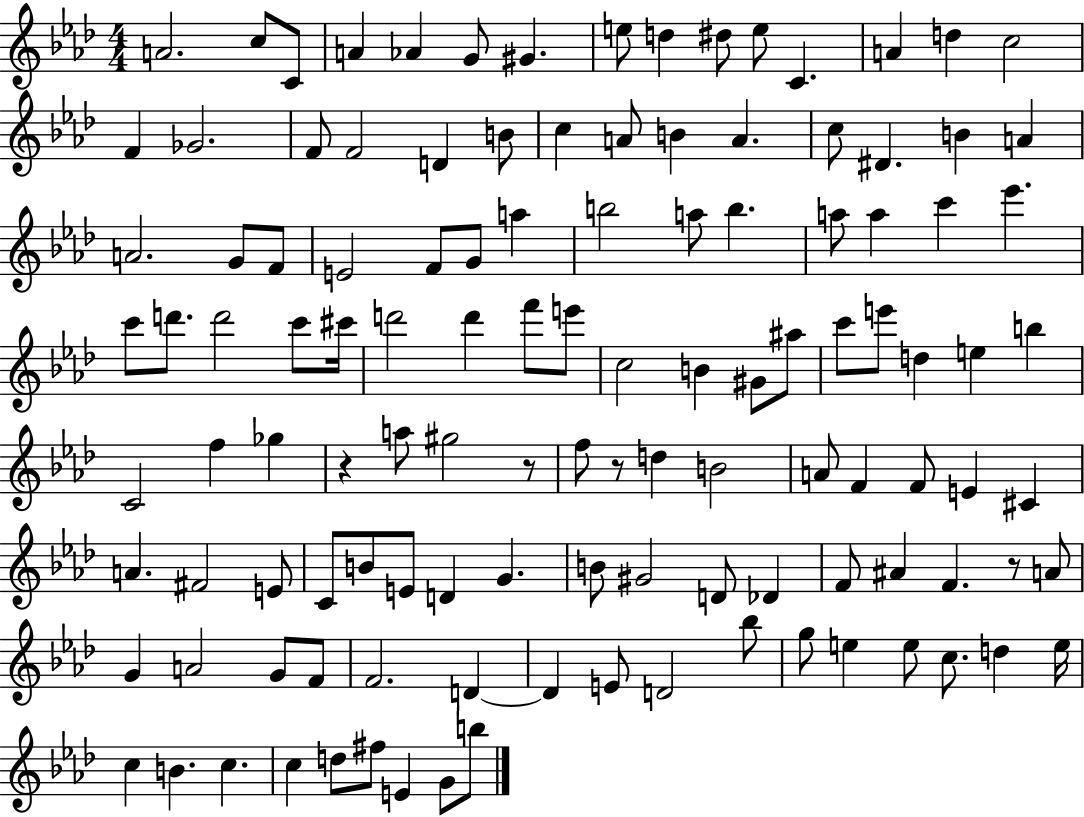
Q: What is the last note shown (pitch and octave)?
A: B5